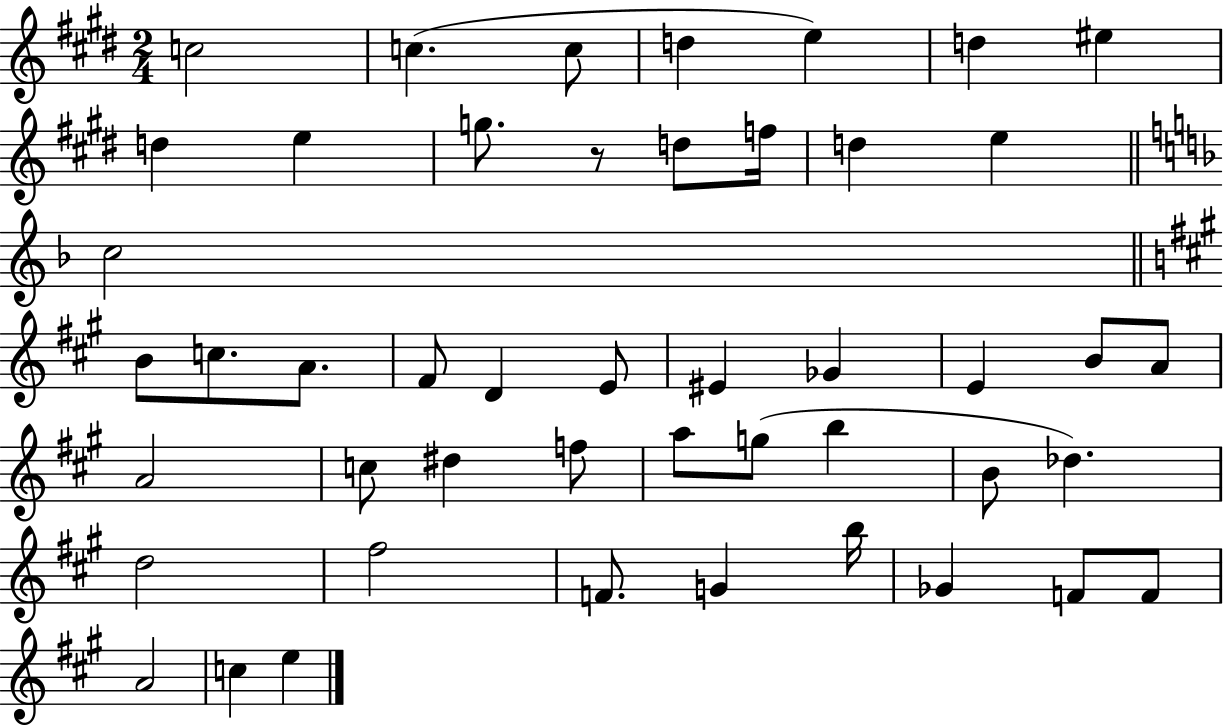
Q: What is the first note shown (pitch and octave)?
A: C5